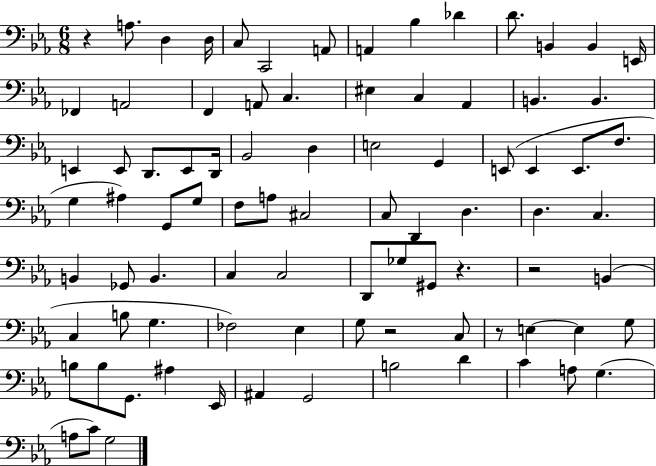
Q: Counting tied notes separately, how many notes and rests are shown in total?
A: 87